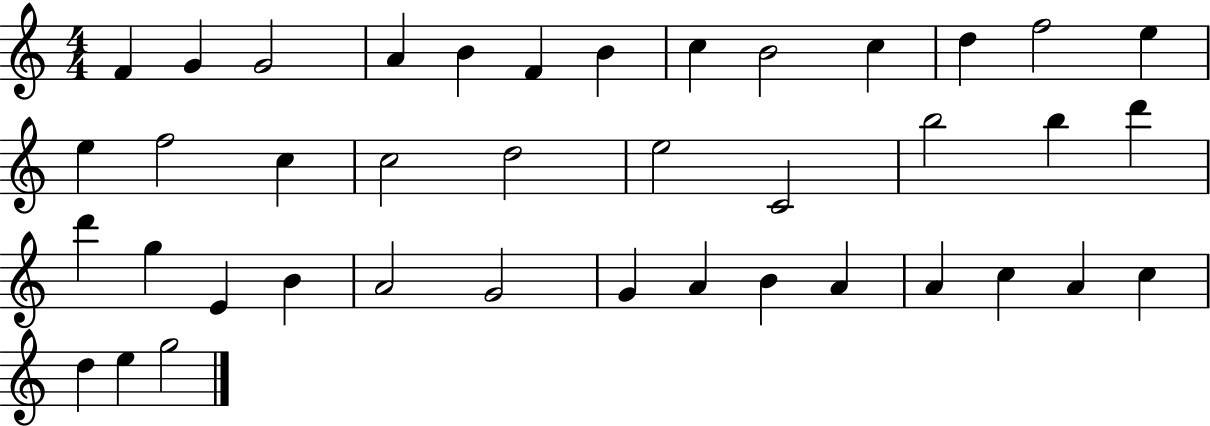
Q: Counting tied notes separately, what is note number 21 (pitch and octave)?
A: B5